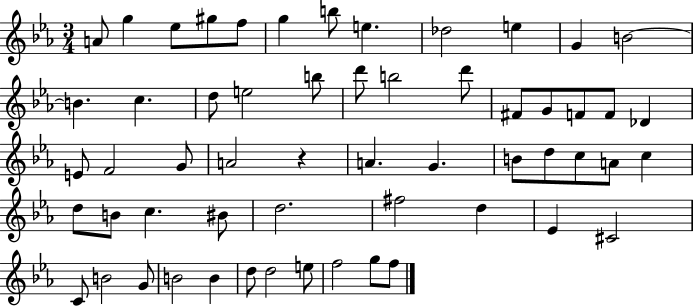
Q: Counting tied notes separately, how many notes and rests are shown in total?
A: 57